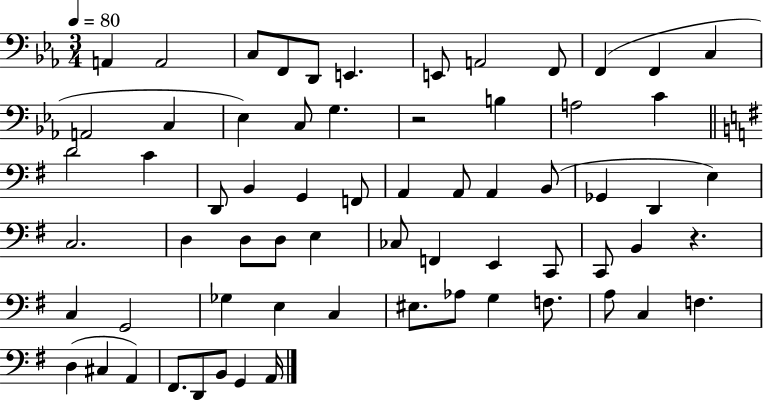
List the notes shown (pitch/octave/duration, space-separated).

A2/q A2/h C3/e F2/e D2/e E2/q. E2/e A2/h F2/e F2/q F2/q C3/q A2/h C3/q Eb3/q C3/e G3/q. R/h B3/q A3/h C4/q D4/h C4/q D2/e B2/q G2/q F2/e A2/q A2/e A2/q B2/e Gb2/q D2/q E3/q C3/h. D3/q D3/e D3/e E3/q Cb3/e F2/q E2/q C2/e C2/e B2/q R/q. C3/q G2/h Gb3/q E3/q C3/q E#3/e. Ab3/e G3/q F3/e. A3/e C3/q F3/q. D3/q C#3/q A2/q F#2/e. D2/e B2/e G2/q A2/s